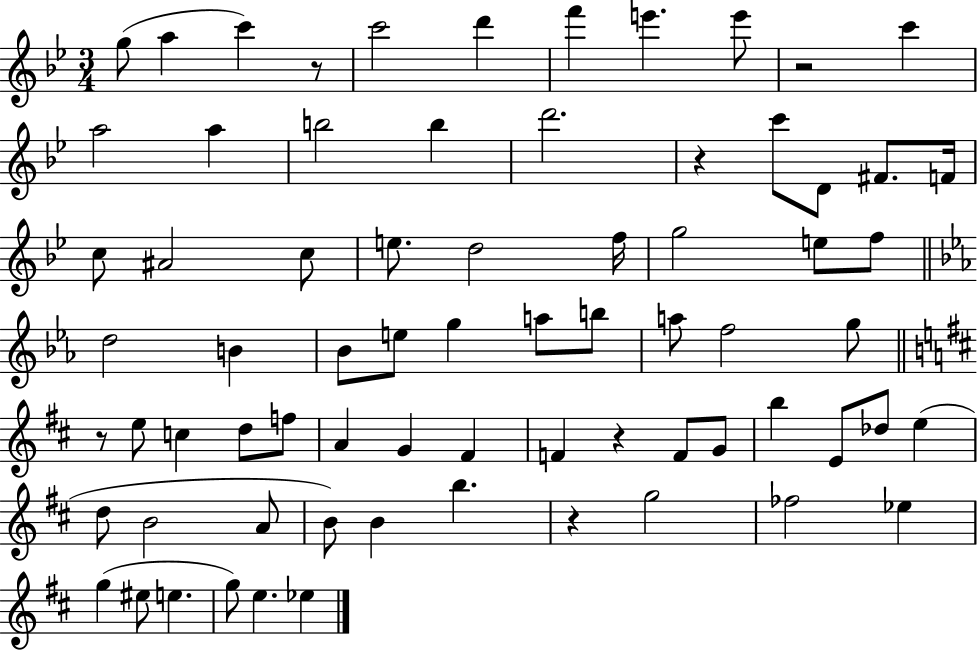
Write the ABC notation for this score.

X:1
T:
M:3/4
L:1/8
K:Bb
(g a2 c'2) z | c'4 d'2 | f'2 =e'3 =e' | z4 c'2 |
a4 a2 | =b4 =b2 | d'6 | z2 c' D ^F3/2 =F/2 |
c ^A4 c | =e3/2 d4 f/2 | g4 =e f ||
K:Eb
d4 =B2 | B =e g2 =a =b | =a f4 g ||
K:D
z e =c2 d =f | A2 G2 F2 | =F2 z2 =F G | b2 E _d (e2 |
d B4 A | B) B2 b3 | z2 g4 | _f4 _e2 |
(g2 ^e =e3 | g) e3 _e2 |]